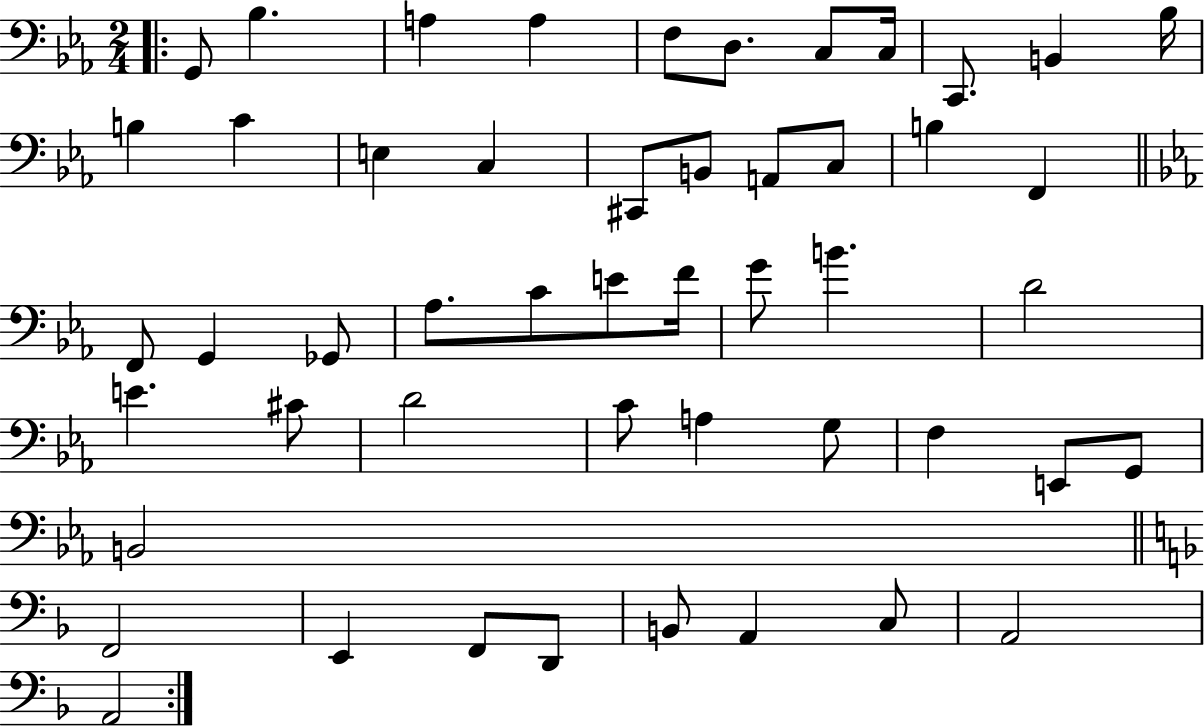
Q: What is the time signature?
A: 2/4